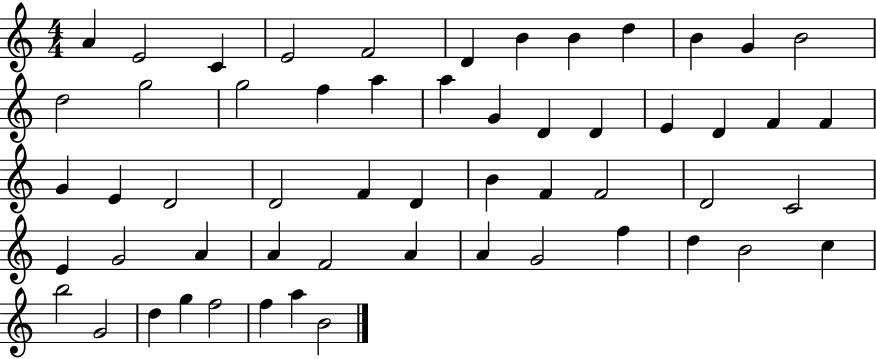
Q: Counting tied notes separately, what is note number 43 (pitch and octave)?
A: A4